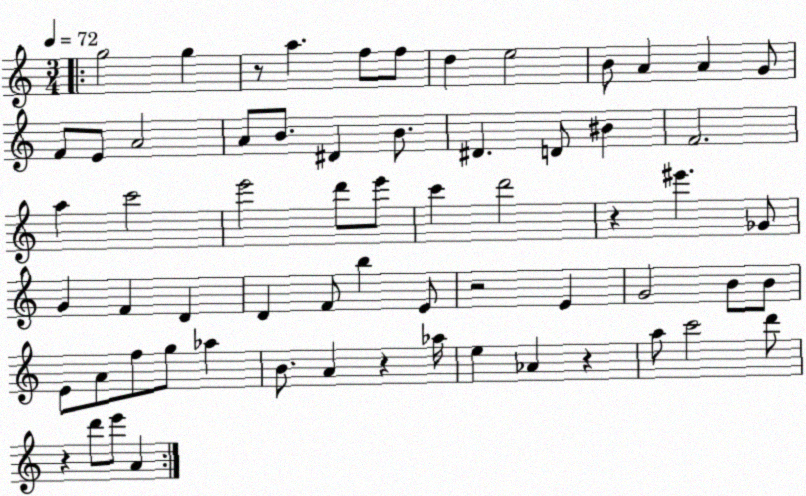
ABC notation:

X:1
T:
M:3/4
L:1/8
Q:1/4=72
K:C
|: g4 g2 | z a3 f f | d2 e4 | B A2 A2 G |
F E A4 | A B3/2 ^D2 B3/2 | ^D3 =D ^B2 | F6 |
a2 c'4 | e'4 d' e' | c'2 d'4 | z2 ^e'3 _G |
G2 F2 D2 | D2 F b2 E | z4 E2 | G4 B B |
E A f g _a2 | B3/2 A2 z2 _a/2 | e2 _A2 z2 | a c'4 d' |
z2 d' e' A2 :|